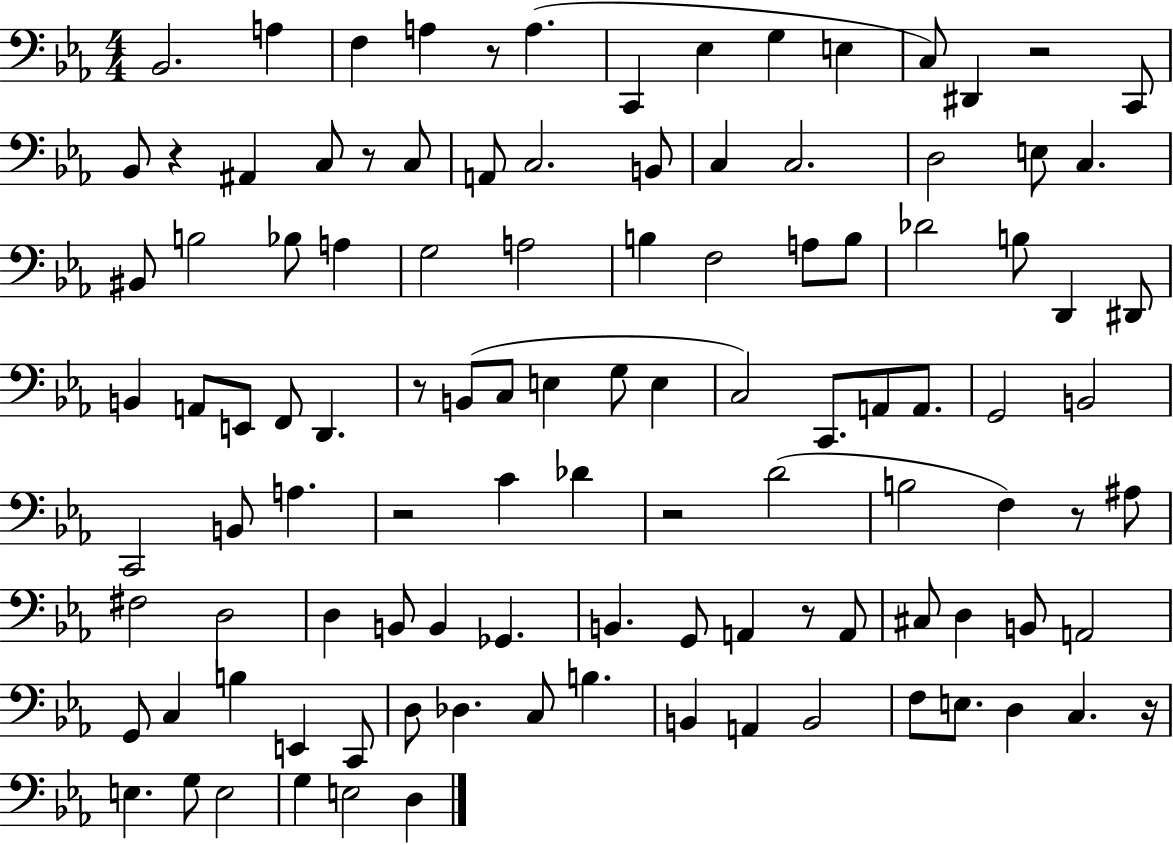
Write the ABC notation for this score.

X:1
T:
M:4/4
L:1/8
K:Eb clef=bass
B,,6 =A,2 | F,2 =A,2 z (=A,3 | C,,2 E,2 G,2 =E,2 | C,) ^D,,2 z4 C,, |
B,, z2 ^A,,2 C, z C, | =A,, C,6 =B,, | C,2 C,6 | D,4 =E, C,3 |
^B,, =B,4 _B, =A,2 | G,4 =A,4 | =B,2 F,4 =A, =B, | _D4 =B, =D,,2 ^D,, |
=B,,2 =A,, =E,, F,, D,,3 | z (=B,, C, =E,2 G, =E,2 | C,4) C,,3/2 =A,, =A,,3/2 | G,,4 =B,,4 |
C,,4 =B,, =A,3 | z4 C2 _D2 | z4 (D4 | =B,4 F,2) z ^A, |
^F,4 D,4 | D,2 =B,, =B,,2 _G,,3 | =B,,3 G,, =A,,2 z =A,, | ^C, D,2 =B,, =A,,4 |
G,, C,2 =B,2 =E,,2 C,, | D, _D,3 C, =B,3 | =B,,2 =A,,2 =B,,4 | F, =E,3/2 D,2 C,3 z/2 |
=E,3 G, =E,4 | G,2 =E,4 D,2 |]